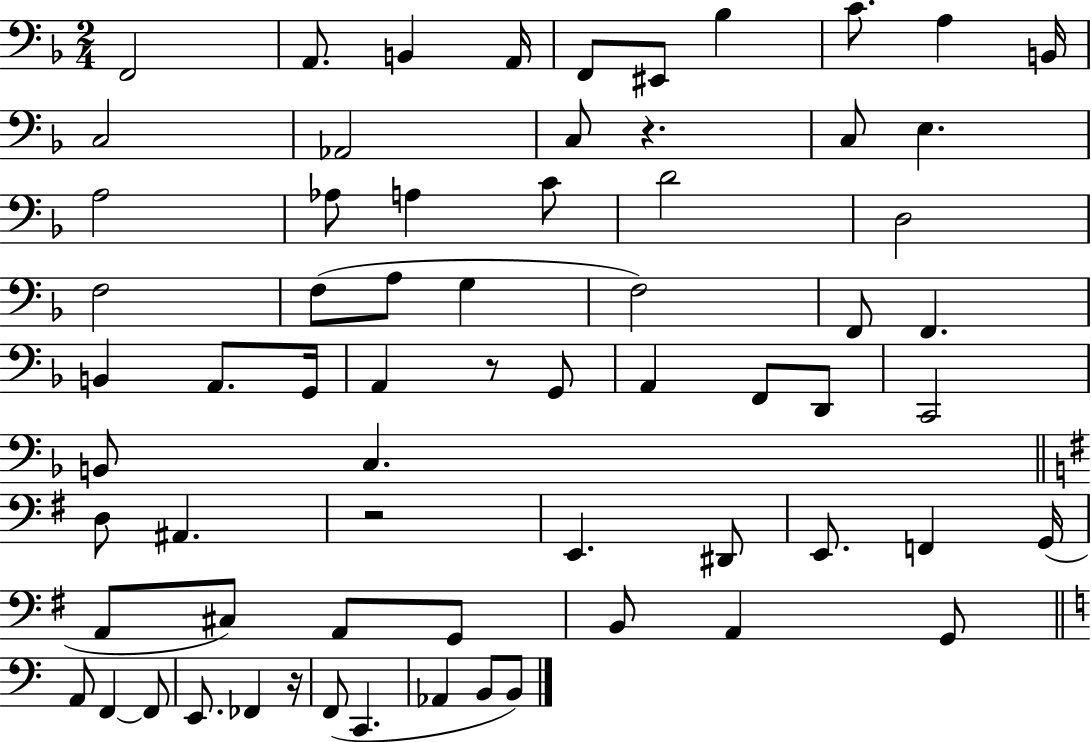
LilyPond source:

{
  \clef bass
  \numericTimeSignature
  \time 2/4
  \key f \major
  f,2 | a,8. b,4 a,16 | f,8 eis,8 bes4 | c'8. a4 b,16 | \break c2 | aes,2 | c8 r4. | c8 e4. | \break a2 | aes8 a4 c'8 | d'2 | d2 | \break f2 | f8( a8 g4 | f2) | f,8 f,4. | \break b,4 a,8. g,16 | a,4 r8 g,8 | a,4 f,8 d,8 | c,2 | \break b,8 c4. | \bar "||" \break \key g \major d8 ais,4. | r2 | e,4. dis,8 | e,8. f,4 g,16( | \break a,8 cis8) a,8 g,8 | b,8 a,4 g,8 | \bar "||" \break \key c \major a,8 f,4~ f,8 | e,8. fes,4 r16 | f,8( c,4. | aes,4 b,8 b,8) | \break \bar "|."
}